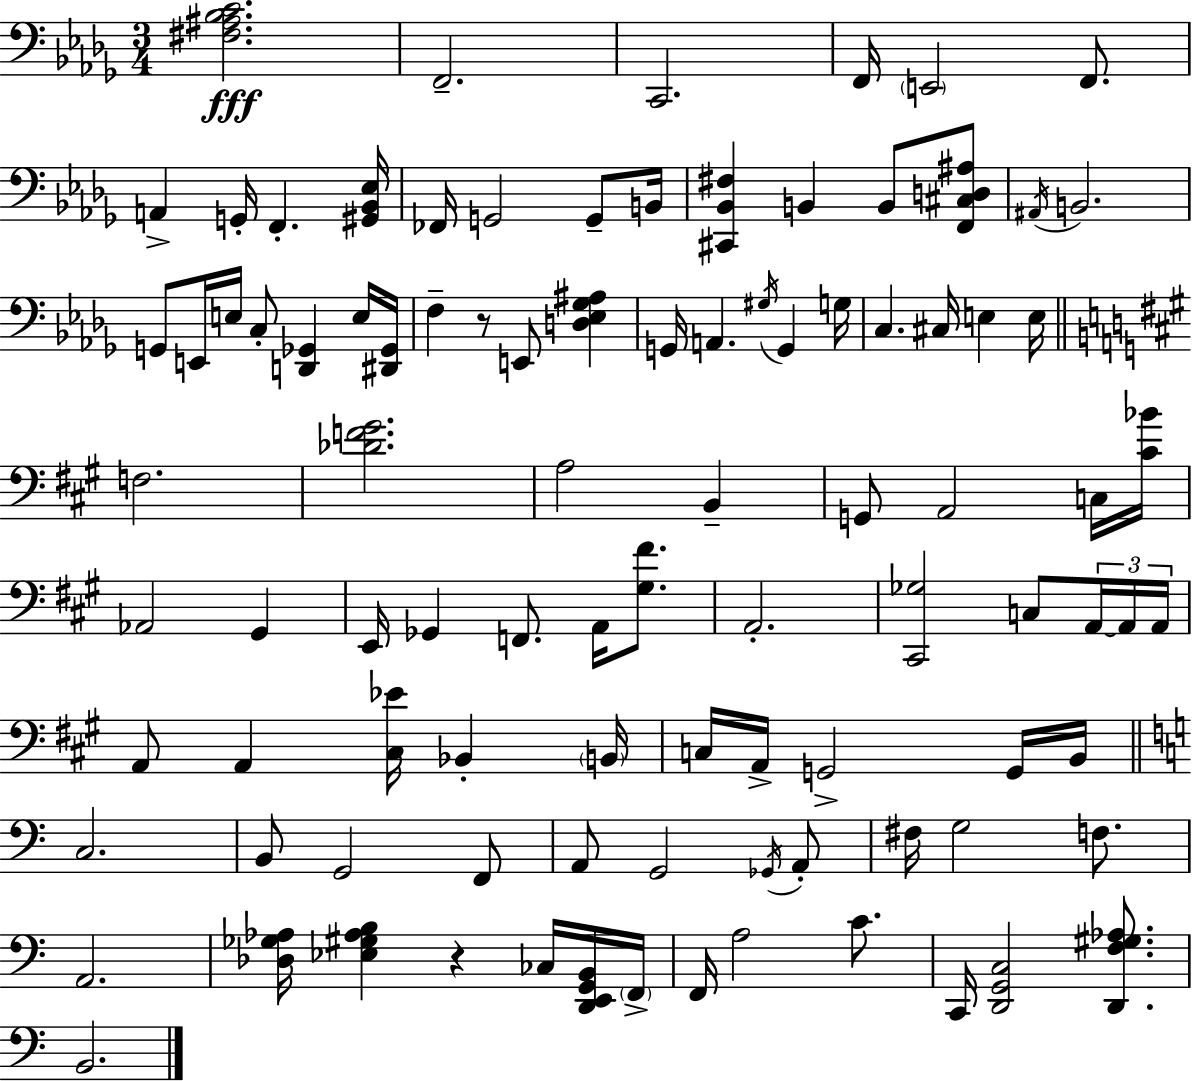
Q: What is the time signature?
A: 3/4